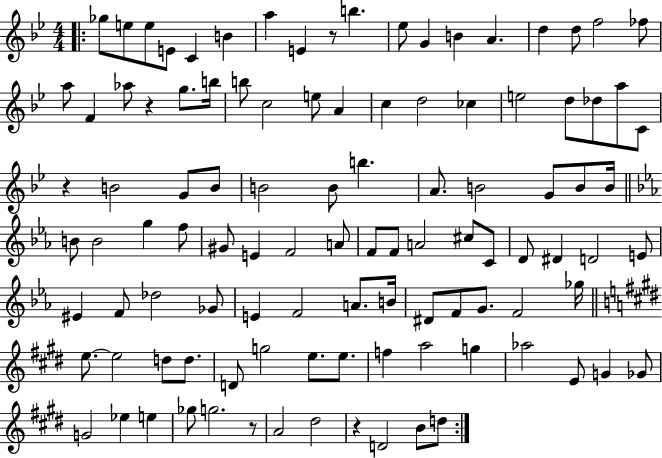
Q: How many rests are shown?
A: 5